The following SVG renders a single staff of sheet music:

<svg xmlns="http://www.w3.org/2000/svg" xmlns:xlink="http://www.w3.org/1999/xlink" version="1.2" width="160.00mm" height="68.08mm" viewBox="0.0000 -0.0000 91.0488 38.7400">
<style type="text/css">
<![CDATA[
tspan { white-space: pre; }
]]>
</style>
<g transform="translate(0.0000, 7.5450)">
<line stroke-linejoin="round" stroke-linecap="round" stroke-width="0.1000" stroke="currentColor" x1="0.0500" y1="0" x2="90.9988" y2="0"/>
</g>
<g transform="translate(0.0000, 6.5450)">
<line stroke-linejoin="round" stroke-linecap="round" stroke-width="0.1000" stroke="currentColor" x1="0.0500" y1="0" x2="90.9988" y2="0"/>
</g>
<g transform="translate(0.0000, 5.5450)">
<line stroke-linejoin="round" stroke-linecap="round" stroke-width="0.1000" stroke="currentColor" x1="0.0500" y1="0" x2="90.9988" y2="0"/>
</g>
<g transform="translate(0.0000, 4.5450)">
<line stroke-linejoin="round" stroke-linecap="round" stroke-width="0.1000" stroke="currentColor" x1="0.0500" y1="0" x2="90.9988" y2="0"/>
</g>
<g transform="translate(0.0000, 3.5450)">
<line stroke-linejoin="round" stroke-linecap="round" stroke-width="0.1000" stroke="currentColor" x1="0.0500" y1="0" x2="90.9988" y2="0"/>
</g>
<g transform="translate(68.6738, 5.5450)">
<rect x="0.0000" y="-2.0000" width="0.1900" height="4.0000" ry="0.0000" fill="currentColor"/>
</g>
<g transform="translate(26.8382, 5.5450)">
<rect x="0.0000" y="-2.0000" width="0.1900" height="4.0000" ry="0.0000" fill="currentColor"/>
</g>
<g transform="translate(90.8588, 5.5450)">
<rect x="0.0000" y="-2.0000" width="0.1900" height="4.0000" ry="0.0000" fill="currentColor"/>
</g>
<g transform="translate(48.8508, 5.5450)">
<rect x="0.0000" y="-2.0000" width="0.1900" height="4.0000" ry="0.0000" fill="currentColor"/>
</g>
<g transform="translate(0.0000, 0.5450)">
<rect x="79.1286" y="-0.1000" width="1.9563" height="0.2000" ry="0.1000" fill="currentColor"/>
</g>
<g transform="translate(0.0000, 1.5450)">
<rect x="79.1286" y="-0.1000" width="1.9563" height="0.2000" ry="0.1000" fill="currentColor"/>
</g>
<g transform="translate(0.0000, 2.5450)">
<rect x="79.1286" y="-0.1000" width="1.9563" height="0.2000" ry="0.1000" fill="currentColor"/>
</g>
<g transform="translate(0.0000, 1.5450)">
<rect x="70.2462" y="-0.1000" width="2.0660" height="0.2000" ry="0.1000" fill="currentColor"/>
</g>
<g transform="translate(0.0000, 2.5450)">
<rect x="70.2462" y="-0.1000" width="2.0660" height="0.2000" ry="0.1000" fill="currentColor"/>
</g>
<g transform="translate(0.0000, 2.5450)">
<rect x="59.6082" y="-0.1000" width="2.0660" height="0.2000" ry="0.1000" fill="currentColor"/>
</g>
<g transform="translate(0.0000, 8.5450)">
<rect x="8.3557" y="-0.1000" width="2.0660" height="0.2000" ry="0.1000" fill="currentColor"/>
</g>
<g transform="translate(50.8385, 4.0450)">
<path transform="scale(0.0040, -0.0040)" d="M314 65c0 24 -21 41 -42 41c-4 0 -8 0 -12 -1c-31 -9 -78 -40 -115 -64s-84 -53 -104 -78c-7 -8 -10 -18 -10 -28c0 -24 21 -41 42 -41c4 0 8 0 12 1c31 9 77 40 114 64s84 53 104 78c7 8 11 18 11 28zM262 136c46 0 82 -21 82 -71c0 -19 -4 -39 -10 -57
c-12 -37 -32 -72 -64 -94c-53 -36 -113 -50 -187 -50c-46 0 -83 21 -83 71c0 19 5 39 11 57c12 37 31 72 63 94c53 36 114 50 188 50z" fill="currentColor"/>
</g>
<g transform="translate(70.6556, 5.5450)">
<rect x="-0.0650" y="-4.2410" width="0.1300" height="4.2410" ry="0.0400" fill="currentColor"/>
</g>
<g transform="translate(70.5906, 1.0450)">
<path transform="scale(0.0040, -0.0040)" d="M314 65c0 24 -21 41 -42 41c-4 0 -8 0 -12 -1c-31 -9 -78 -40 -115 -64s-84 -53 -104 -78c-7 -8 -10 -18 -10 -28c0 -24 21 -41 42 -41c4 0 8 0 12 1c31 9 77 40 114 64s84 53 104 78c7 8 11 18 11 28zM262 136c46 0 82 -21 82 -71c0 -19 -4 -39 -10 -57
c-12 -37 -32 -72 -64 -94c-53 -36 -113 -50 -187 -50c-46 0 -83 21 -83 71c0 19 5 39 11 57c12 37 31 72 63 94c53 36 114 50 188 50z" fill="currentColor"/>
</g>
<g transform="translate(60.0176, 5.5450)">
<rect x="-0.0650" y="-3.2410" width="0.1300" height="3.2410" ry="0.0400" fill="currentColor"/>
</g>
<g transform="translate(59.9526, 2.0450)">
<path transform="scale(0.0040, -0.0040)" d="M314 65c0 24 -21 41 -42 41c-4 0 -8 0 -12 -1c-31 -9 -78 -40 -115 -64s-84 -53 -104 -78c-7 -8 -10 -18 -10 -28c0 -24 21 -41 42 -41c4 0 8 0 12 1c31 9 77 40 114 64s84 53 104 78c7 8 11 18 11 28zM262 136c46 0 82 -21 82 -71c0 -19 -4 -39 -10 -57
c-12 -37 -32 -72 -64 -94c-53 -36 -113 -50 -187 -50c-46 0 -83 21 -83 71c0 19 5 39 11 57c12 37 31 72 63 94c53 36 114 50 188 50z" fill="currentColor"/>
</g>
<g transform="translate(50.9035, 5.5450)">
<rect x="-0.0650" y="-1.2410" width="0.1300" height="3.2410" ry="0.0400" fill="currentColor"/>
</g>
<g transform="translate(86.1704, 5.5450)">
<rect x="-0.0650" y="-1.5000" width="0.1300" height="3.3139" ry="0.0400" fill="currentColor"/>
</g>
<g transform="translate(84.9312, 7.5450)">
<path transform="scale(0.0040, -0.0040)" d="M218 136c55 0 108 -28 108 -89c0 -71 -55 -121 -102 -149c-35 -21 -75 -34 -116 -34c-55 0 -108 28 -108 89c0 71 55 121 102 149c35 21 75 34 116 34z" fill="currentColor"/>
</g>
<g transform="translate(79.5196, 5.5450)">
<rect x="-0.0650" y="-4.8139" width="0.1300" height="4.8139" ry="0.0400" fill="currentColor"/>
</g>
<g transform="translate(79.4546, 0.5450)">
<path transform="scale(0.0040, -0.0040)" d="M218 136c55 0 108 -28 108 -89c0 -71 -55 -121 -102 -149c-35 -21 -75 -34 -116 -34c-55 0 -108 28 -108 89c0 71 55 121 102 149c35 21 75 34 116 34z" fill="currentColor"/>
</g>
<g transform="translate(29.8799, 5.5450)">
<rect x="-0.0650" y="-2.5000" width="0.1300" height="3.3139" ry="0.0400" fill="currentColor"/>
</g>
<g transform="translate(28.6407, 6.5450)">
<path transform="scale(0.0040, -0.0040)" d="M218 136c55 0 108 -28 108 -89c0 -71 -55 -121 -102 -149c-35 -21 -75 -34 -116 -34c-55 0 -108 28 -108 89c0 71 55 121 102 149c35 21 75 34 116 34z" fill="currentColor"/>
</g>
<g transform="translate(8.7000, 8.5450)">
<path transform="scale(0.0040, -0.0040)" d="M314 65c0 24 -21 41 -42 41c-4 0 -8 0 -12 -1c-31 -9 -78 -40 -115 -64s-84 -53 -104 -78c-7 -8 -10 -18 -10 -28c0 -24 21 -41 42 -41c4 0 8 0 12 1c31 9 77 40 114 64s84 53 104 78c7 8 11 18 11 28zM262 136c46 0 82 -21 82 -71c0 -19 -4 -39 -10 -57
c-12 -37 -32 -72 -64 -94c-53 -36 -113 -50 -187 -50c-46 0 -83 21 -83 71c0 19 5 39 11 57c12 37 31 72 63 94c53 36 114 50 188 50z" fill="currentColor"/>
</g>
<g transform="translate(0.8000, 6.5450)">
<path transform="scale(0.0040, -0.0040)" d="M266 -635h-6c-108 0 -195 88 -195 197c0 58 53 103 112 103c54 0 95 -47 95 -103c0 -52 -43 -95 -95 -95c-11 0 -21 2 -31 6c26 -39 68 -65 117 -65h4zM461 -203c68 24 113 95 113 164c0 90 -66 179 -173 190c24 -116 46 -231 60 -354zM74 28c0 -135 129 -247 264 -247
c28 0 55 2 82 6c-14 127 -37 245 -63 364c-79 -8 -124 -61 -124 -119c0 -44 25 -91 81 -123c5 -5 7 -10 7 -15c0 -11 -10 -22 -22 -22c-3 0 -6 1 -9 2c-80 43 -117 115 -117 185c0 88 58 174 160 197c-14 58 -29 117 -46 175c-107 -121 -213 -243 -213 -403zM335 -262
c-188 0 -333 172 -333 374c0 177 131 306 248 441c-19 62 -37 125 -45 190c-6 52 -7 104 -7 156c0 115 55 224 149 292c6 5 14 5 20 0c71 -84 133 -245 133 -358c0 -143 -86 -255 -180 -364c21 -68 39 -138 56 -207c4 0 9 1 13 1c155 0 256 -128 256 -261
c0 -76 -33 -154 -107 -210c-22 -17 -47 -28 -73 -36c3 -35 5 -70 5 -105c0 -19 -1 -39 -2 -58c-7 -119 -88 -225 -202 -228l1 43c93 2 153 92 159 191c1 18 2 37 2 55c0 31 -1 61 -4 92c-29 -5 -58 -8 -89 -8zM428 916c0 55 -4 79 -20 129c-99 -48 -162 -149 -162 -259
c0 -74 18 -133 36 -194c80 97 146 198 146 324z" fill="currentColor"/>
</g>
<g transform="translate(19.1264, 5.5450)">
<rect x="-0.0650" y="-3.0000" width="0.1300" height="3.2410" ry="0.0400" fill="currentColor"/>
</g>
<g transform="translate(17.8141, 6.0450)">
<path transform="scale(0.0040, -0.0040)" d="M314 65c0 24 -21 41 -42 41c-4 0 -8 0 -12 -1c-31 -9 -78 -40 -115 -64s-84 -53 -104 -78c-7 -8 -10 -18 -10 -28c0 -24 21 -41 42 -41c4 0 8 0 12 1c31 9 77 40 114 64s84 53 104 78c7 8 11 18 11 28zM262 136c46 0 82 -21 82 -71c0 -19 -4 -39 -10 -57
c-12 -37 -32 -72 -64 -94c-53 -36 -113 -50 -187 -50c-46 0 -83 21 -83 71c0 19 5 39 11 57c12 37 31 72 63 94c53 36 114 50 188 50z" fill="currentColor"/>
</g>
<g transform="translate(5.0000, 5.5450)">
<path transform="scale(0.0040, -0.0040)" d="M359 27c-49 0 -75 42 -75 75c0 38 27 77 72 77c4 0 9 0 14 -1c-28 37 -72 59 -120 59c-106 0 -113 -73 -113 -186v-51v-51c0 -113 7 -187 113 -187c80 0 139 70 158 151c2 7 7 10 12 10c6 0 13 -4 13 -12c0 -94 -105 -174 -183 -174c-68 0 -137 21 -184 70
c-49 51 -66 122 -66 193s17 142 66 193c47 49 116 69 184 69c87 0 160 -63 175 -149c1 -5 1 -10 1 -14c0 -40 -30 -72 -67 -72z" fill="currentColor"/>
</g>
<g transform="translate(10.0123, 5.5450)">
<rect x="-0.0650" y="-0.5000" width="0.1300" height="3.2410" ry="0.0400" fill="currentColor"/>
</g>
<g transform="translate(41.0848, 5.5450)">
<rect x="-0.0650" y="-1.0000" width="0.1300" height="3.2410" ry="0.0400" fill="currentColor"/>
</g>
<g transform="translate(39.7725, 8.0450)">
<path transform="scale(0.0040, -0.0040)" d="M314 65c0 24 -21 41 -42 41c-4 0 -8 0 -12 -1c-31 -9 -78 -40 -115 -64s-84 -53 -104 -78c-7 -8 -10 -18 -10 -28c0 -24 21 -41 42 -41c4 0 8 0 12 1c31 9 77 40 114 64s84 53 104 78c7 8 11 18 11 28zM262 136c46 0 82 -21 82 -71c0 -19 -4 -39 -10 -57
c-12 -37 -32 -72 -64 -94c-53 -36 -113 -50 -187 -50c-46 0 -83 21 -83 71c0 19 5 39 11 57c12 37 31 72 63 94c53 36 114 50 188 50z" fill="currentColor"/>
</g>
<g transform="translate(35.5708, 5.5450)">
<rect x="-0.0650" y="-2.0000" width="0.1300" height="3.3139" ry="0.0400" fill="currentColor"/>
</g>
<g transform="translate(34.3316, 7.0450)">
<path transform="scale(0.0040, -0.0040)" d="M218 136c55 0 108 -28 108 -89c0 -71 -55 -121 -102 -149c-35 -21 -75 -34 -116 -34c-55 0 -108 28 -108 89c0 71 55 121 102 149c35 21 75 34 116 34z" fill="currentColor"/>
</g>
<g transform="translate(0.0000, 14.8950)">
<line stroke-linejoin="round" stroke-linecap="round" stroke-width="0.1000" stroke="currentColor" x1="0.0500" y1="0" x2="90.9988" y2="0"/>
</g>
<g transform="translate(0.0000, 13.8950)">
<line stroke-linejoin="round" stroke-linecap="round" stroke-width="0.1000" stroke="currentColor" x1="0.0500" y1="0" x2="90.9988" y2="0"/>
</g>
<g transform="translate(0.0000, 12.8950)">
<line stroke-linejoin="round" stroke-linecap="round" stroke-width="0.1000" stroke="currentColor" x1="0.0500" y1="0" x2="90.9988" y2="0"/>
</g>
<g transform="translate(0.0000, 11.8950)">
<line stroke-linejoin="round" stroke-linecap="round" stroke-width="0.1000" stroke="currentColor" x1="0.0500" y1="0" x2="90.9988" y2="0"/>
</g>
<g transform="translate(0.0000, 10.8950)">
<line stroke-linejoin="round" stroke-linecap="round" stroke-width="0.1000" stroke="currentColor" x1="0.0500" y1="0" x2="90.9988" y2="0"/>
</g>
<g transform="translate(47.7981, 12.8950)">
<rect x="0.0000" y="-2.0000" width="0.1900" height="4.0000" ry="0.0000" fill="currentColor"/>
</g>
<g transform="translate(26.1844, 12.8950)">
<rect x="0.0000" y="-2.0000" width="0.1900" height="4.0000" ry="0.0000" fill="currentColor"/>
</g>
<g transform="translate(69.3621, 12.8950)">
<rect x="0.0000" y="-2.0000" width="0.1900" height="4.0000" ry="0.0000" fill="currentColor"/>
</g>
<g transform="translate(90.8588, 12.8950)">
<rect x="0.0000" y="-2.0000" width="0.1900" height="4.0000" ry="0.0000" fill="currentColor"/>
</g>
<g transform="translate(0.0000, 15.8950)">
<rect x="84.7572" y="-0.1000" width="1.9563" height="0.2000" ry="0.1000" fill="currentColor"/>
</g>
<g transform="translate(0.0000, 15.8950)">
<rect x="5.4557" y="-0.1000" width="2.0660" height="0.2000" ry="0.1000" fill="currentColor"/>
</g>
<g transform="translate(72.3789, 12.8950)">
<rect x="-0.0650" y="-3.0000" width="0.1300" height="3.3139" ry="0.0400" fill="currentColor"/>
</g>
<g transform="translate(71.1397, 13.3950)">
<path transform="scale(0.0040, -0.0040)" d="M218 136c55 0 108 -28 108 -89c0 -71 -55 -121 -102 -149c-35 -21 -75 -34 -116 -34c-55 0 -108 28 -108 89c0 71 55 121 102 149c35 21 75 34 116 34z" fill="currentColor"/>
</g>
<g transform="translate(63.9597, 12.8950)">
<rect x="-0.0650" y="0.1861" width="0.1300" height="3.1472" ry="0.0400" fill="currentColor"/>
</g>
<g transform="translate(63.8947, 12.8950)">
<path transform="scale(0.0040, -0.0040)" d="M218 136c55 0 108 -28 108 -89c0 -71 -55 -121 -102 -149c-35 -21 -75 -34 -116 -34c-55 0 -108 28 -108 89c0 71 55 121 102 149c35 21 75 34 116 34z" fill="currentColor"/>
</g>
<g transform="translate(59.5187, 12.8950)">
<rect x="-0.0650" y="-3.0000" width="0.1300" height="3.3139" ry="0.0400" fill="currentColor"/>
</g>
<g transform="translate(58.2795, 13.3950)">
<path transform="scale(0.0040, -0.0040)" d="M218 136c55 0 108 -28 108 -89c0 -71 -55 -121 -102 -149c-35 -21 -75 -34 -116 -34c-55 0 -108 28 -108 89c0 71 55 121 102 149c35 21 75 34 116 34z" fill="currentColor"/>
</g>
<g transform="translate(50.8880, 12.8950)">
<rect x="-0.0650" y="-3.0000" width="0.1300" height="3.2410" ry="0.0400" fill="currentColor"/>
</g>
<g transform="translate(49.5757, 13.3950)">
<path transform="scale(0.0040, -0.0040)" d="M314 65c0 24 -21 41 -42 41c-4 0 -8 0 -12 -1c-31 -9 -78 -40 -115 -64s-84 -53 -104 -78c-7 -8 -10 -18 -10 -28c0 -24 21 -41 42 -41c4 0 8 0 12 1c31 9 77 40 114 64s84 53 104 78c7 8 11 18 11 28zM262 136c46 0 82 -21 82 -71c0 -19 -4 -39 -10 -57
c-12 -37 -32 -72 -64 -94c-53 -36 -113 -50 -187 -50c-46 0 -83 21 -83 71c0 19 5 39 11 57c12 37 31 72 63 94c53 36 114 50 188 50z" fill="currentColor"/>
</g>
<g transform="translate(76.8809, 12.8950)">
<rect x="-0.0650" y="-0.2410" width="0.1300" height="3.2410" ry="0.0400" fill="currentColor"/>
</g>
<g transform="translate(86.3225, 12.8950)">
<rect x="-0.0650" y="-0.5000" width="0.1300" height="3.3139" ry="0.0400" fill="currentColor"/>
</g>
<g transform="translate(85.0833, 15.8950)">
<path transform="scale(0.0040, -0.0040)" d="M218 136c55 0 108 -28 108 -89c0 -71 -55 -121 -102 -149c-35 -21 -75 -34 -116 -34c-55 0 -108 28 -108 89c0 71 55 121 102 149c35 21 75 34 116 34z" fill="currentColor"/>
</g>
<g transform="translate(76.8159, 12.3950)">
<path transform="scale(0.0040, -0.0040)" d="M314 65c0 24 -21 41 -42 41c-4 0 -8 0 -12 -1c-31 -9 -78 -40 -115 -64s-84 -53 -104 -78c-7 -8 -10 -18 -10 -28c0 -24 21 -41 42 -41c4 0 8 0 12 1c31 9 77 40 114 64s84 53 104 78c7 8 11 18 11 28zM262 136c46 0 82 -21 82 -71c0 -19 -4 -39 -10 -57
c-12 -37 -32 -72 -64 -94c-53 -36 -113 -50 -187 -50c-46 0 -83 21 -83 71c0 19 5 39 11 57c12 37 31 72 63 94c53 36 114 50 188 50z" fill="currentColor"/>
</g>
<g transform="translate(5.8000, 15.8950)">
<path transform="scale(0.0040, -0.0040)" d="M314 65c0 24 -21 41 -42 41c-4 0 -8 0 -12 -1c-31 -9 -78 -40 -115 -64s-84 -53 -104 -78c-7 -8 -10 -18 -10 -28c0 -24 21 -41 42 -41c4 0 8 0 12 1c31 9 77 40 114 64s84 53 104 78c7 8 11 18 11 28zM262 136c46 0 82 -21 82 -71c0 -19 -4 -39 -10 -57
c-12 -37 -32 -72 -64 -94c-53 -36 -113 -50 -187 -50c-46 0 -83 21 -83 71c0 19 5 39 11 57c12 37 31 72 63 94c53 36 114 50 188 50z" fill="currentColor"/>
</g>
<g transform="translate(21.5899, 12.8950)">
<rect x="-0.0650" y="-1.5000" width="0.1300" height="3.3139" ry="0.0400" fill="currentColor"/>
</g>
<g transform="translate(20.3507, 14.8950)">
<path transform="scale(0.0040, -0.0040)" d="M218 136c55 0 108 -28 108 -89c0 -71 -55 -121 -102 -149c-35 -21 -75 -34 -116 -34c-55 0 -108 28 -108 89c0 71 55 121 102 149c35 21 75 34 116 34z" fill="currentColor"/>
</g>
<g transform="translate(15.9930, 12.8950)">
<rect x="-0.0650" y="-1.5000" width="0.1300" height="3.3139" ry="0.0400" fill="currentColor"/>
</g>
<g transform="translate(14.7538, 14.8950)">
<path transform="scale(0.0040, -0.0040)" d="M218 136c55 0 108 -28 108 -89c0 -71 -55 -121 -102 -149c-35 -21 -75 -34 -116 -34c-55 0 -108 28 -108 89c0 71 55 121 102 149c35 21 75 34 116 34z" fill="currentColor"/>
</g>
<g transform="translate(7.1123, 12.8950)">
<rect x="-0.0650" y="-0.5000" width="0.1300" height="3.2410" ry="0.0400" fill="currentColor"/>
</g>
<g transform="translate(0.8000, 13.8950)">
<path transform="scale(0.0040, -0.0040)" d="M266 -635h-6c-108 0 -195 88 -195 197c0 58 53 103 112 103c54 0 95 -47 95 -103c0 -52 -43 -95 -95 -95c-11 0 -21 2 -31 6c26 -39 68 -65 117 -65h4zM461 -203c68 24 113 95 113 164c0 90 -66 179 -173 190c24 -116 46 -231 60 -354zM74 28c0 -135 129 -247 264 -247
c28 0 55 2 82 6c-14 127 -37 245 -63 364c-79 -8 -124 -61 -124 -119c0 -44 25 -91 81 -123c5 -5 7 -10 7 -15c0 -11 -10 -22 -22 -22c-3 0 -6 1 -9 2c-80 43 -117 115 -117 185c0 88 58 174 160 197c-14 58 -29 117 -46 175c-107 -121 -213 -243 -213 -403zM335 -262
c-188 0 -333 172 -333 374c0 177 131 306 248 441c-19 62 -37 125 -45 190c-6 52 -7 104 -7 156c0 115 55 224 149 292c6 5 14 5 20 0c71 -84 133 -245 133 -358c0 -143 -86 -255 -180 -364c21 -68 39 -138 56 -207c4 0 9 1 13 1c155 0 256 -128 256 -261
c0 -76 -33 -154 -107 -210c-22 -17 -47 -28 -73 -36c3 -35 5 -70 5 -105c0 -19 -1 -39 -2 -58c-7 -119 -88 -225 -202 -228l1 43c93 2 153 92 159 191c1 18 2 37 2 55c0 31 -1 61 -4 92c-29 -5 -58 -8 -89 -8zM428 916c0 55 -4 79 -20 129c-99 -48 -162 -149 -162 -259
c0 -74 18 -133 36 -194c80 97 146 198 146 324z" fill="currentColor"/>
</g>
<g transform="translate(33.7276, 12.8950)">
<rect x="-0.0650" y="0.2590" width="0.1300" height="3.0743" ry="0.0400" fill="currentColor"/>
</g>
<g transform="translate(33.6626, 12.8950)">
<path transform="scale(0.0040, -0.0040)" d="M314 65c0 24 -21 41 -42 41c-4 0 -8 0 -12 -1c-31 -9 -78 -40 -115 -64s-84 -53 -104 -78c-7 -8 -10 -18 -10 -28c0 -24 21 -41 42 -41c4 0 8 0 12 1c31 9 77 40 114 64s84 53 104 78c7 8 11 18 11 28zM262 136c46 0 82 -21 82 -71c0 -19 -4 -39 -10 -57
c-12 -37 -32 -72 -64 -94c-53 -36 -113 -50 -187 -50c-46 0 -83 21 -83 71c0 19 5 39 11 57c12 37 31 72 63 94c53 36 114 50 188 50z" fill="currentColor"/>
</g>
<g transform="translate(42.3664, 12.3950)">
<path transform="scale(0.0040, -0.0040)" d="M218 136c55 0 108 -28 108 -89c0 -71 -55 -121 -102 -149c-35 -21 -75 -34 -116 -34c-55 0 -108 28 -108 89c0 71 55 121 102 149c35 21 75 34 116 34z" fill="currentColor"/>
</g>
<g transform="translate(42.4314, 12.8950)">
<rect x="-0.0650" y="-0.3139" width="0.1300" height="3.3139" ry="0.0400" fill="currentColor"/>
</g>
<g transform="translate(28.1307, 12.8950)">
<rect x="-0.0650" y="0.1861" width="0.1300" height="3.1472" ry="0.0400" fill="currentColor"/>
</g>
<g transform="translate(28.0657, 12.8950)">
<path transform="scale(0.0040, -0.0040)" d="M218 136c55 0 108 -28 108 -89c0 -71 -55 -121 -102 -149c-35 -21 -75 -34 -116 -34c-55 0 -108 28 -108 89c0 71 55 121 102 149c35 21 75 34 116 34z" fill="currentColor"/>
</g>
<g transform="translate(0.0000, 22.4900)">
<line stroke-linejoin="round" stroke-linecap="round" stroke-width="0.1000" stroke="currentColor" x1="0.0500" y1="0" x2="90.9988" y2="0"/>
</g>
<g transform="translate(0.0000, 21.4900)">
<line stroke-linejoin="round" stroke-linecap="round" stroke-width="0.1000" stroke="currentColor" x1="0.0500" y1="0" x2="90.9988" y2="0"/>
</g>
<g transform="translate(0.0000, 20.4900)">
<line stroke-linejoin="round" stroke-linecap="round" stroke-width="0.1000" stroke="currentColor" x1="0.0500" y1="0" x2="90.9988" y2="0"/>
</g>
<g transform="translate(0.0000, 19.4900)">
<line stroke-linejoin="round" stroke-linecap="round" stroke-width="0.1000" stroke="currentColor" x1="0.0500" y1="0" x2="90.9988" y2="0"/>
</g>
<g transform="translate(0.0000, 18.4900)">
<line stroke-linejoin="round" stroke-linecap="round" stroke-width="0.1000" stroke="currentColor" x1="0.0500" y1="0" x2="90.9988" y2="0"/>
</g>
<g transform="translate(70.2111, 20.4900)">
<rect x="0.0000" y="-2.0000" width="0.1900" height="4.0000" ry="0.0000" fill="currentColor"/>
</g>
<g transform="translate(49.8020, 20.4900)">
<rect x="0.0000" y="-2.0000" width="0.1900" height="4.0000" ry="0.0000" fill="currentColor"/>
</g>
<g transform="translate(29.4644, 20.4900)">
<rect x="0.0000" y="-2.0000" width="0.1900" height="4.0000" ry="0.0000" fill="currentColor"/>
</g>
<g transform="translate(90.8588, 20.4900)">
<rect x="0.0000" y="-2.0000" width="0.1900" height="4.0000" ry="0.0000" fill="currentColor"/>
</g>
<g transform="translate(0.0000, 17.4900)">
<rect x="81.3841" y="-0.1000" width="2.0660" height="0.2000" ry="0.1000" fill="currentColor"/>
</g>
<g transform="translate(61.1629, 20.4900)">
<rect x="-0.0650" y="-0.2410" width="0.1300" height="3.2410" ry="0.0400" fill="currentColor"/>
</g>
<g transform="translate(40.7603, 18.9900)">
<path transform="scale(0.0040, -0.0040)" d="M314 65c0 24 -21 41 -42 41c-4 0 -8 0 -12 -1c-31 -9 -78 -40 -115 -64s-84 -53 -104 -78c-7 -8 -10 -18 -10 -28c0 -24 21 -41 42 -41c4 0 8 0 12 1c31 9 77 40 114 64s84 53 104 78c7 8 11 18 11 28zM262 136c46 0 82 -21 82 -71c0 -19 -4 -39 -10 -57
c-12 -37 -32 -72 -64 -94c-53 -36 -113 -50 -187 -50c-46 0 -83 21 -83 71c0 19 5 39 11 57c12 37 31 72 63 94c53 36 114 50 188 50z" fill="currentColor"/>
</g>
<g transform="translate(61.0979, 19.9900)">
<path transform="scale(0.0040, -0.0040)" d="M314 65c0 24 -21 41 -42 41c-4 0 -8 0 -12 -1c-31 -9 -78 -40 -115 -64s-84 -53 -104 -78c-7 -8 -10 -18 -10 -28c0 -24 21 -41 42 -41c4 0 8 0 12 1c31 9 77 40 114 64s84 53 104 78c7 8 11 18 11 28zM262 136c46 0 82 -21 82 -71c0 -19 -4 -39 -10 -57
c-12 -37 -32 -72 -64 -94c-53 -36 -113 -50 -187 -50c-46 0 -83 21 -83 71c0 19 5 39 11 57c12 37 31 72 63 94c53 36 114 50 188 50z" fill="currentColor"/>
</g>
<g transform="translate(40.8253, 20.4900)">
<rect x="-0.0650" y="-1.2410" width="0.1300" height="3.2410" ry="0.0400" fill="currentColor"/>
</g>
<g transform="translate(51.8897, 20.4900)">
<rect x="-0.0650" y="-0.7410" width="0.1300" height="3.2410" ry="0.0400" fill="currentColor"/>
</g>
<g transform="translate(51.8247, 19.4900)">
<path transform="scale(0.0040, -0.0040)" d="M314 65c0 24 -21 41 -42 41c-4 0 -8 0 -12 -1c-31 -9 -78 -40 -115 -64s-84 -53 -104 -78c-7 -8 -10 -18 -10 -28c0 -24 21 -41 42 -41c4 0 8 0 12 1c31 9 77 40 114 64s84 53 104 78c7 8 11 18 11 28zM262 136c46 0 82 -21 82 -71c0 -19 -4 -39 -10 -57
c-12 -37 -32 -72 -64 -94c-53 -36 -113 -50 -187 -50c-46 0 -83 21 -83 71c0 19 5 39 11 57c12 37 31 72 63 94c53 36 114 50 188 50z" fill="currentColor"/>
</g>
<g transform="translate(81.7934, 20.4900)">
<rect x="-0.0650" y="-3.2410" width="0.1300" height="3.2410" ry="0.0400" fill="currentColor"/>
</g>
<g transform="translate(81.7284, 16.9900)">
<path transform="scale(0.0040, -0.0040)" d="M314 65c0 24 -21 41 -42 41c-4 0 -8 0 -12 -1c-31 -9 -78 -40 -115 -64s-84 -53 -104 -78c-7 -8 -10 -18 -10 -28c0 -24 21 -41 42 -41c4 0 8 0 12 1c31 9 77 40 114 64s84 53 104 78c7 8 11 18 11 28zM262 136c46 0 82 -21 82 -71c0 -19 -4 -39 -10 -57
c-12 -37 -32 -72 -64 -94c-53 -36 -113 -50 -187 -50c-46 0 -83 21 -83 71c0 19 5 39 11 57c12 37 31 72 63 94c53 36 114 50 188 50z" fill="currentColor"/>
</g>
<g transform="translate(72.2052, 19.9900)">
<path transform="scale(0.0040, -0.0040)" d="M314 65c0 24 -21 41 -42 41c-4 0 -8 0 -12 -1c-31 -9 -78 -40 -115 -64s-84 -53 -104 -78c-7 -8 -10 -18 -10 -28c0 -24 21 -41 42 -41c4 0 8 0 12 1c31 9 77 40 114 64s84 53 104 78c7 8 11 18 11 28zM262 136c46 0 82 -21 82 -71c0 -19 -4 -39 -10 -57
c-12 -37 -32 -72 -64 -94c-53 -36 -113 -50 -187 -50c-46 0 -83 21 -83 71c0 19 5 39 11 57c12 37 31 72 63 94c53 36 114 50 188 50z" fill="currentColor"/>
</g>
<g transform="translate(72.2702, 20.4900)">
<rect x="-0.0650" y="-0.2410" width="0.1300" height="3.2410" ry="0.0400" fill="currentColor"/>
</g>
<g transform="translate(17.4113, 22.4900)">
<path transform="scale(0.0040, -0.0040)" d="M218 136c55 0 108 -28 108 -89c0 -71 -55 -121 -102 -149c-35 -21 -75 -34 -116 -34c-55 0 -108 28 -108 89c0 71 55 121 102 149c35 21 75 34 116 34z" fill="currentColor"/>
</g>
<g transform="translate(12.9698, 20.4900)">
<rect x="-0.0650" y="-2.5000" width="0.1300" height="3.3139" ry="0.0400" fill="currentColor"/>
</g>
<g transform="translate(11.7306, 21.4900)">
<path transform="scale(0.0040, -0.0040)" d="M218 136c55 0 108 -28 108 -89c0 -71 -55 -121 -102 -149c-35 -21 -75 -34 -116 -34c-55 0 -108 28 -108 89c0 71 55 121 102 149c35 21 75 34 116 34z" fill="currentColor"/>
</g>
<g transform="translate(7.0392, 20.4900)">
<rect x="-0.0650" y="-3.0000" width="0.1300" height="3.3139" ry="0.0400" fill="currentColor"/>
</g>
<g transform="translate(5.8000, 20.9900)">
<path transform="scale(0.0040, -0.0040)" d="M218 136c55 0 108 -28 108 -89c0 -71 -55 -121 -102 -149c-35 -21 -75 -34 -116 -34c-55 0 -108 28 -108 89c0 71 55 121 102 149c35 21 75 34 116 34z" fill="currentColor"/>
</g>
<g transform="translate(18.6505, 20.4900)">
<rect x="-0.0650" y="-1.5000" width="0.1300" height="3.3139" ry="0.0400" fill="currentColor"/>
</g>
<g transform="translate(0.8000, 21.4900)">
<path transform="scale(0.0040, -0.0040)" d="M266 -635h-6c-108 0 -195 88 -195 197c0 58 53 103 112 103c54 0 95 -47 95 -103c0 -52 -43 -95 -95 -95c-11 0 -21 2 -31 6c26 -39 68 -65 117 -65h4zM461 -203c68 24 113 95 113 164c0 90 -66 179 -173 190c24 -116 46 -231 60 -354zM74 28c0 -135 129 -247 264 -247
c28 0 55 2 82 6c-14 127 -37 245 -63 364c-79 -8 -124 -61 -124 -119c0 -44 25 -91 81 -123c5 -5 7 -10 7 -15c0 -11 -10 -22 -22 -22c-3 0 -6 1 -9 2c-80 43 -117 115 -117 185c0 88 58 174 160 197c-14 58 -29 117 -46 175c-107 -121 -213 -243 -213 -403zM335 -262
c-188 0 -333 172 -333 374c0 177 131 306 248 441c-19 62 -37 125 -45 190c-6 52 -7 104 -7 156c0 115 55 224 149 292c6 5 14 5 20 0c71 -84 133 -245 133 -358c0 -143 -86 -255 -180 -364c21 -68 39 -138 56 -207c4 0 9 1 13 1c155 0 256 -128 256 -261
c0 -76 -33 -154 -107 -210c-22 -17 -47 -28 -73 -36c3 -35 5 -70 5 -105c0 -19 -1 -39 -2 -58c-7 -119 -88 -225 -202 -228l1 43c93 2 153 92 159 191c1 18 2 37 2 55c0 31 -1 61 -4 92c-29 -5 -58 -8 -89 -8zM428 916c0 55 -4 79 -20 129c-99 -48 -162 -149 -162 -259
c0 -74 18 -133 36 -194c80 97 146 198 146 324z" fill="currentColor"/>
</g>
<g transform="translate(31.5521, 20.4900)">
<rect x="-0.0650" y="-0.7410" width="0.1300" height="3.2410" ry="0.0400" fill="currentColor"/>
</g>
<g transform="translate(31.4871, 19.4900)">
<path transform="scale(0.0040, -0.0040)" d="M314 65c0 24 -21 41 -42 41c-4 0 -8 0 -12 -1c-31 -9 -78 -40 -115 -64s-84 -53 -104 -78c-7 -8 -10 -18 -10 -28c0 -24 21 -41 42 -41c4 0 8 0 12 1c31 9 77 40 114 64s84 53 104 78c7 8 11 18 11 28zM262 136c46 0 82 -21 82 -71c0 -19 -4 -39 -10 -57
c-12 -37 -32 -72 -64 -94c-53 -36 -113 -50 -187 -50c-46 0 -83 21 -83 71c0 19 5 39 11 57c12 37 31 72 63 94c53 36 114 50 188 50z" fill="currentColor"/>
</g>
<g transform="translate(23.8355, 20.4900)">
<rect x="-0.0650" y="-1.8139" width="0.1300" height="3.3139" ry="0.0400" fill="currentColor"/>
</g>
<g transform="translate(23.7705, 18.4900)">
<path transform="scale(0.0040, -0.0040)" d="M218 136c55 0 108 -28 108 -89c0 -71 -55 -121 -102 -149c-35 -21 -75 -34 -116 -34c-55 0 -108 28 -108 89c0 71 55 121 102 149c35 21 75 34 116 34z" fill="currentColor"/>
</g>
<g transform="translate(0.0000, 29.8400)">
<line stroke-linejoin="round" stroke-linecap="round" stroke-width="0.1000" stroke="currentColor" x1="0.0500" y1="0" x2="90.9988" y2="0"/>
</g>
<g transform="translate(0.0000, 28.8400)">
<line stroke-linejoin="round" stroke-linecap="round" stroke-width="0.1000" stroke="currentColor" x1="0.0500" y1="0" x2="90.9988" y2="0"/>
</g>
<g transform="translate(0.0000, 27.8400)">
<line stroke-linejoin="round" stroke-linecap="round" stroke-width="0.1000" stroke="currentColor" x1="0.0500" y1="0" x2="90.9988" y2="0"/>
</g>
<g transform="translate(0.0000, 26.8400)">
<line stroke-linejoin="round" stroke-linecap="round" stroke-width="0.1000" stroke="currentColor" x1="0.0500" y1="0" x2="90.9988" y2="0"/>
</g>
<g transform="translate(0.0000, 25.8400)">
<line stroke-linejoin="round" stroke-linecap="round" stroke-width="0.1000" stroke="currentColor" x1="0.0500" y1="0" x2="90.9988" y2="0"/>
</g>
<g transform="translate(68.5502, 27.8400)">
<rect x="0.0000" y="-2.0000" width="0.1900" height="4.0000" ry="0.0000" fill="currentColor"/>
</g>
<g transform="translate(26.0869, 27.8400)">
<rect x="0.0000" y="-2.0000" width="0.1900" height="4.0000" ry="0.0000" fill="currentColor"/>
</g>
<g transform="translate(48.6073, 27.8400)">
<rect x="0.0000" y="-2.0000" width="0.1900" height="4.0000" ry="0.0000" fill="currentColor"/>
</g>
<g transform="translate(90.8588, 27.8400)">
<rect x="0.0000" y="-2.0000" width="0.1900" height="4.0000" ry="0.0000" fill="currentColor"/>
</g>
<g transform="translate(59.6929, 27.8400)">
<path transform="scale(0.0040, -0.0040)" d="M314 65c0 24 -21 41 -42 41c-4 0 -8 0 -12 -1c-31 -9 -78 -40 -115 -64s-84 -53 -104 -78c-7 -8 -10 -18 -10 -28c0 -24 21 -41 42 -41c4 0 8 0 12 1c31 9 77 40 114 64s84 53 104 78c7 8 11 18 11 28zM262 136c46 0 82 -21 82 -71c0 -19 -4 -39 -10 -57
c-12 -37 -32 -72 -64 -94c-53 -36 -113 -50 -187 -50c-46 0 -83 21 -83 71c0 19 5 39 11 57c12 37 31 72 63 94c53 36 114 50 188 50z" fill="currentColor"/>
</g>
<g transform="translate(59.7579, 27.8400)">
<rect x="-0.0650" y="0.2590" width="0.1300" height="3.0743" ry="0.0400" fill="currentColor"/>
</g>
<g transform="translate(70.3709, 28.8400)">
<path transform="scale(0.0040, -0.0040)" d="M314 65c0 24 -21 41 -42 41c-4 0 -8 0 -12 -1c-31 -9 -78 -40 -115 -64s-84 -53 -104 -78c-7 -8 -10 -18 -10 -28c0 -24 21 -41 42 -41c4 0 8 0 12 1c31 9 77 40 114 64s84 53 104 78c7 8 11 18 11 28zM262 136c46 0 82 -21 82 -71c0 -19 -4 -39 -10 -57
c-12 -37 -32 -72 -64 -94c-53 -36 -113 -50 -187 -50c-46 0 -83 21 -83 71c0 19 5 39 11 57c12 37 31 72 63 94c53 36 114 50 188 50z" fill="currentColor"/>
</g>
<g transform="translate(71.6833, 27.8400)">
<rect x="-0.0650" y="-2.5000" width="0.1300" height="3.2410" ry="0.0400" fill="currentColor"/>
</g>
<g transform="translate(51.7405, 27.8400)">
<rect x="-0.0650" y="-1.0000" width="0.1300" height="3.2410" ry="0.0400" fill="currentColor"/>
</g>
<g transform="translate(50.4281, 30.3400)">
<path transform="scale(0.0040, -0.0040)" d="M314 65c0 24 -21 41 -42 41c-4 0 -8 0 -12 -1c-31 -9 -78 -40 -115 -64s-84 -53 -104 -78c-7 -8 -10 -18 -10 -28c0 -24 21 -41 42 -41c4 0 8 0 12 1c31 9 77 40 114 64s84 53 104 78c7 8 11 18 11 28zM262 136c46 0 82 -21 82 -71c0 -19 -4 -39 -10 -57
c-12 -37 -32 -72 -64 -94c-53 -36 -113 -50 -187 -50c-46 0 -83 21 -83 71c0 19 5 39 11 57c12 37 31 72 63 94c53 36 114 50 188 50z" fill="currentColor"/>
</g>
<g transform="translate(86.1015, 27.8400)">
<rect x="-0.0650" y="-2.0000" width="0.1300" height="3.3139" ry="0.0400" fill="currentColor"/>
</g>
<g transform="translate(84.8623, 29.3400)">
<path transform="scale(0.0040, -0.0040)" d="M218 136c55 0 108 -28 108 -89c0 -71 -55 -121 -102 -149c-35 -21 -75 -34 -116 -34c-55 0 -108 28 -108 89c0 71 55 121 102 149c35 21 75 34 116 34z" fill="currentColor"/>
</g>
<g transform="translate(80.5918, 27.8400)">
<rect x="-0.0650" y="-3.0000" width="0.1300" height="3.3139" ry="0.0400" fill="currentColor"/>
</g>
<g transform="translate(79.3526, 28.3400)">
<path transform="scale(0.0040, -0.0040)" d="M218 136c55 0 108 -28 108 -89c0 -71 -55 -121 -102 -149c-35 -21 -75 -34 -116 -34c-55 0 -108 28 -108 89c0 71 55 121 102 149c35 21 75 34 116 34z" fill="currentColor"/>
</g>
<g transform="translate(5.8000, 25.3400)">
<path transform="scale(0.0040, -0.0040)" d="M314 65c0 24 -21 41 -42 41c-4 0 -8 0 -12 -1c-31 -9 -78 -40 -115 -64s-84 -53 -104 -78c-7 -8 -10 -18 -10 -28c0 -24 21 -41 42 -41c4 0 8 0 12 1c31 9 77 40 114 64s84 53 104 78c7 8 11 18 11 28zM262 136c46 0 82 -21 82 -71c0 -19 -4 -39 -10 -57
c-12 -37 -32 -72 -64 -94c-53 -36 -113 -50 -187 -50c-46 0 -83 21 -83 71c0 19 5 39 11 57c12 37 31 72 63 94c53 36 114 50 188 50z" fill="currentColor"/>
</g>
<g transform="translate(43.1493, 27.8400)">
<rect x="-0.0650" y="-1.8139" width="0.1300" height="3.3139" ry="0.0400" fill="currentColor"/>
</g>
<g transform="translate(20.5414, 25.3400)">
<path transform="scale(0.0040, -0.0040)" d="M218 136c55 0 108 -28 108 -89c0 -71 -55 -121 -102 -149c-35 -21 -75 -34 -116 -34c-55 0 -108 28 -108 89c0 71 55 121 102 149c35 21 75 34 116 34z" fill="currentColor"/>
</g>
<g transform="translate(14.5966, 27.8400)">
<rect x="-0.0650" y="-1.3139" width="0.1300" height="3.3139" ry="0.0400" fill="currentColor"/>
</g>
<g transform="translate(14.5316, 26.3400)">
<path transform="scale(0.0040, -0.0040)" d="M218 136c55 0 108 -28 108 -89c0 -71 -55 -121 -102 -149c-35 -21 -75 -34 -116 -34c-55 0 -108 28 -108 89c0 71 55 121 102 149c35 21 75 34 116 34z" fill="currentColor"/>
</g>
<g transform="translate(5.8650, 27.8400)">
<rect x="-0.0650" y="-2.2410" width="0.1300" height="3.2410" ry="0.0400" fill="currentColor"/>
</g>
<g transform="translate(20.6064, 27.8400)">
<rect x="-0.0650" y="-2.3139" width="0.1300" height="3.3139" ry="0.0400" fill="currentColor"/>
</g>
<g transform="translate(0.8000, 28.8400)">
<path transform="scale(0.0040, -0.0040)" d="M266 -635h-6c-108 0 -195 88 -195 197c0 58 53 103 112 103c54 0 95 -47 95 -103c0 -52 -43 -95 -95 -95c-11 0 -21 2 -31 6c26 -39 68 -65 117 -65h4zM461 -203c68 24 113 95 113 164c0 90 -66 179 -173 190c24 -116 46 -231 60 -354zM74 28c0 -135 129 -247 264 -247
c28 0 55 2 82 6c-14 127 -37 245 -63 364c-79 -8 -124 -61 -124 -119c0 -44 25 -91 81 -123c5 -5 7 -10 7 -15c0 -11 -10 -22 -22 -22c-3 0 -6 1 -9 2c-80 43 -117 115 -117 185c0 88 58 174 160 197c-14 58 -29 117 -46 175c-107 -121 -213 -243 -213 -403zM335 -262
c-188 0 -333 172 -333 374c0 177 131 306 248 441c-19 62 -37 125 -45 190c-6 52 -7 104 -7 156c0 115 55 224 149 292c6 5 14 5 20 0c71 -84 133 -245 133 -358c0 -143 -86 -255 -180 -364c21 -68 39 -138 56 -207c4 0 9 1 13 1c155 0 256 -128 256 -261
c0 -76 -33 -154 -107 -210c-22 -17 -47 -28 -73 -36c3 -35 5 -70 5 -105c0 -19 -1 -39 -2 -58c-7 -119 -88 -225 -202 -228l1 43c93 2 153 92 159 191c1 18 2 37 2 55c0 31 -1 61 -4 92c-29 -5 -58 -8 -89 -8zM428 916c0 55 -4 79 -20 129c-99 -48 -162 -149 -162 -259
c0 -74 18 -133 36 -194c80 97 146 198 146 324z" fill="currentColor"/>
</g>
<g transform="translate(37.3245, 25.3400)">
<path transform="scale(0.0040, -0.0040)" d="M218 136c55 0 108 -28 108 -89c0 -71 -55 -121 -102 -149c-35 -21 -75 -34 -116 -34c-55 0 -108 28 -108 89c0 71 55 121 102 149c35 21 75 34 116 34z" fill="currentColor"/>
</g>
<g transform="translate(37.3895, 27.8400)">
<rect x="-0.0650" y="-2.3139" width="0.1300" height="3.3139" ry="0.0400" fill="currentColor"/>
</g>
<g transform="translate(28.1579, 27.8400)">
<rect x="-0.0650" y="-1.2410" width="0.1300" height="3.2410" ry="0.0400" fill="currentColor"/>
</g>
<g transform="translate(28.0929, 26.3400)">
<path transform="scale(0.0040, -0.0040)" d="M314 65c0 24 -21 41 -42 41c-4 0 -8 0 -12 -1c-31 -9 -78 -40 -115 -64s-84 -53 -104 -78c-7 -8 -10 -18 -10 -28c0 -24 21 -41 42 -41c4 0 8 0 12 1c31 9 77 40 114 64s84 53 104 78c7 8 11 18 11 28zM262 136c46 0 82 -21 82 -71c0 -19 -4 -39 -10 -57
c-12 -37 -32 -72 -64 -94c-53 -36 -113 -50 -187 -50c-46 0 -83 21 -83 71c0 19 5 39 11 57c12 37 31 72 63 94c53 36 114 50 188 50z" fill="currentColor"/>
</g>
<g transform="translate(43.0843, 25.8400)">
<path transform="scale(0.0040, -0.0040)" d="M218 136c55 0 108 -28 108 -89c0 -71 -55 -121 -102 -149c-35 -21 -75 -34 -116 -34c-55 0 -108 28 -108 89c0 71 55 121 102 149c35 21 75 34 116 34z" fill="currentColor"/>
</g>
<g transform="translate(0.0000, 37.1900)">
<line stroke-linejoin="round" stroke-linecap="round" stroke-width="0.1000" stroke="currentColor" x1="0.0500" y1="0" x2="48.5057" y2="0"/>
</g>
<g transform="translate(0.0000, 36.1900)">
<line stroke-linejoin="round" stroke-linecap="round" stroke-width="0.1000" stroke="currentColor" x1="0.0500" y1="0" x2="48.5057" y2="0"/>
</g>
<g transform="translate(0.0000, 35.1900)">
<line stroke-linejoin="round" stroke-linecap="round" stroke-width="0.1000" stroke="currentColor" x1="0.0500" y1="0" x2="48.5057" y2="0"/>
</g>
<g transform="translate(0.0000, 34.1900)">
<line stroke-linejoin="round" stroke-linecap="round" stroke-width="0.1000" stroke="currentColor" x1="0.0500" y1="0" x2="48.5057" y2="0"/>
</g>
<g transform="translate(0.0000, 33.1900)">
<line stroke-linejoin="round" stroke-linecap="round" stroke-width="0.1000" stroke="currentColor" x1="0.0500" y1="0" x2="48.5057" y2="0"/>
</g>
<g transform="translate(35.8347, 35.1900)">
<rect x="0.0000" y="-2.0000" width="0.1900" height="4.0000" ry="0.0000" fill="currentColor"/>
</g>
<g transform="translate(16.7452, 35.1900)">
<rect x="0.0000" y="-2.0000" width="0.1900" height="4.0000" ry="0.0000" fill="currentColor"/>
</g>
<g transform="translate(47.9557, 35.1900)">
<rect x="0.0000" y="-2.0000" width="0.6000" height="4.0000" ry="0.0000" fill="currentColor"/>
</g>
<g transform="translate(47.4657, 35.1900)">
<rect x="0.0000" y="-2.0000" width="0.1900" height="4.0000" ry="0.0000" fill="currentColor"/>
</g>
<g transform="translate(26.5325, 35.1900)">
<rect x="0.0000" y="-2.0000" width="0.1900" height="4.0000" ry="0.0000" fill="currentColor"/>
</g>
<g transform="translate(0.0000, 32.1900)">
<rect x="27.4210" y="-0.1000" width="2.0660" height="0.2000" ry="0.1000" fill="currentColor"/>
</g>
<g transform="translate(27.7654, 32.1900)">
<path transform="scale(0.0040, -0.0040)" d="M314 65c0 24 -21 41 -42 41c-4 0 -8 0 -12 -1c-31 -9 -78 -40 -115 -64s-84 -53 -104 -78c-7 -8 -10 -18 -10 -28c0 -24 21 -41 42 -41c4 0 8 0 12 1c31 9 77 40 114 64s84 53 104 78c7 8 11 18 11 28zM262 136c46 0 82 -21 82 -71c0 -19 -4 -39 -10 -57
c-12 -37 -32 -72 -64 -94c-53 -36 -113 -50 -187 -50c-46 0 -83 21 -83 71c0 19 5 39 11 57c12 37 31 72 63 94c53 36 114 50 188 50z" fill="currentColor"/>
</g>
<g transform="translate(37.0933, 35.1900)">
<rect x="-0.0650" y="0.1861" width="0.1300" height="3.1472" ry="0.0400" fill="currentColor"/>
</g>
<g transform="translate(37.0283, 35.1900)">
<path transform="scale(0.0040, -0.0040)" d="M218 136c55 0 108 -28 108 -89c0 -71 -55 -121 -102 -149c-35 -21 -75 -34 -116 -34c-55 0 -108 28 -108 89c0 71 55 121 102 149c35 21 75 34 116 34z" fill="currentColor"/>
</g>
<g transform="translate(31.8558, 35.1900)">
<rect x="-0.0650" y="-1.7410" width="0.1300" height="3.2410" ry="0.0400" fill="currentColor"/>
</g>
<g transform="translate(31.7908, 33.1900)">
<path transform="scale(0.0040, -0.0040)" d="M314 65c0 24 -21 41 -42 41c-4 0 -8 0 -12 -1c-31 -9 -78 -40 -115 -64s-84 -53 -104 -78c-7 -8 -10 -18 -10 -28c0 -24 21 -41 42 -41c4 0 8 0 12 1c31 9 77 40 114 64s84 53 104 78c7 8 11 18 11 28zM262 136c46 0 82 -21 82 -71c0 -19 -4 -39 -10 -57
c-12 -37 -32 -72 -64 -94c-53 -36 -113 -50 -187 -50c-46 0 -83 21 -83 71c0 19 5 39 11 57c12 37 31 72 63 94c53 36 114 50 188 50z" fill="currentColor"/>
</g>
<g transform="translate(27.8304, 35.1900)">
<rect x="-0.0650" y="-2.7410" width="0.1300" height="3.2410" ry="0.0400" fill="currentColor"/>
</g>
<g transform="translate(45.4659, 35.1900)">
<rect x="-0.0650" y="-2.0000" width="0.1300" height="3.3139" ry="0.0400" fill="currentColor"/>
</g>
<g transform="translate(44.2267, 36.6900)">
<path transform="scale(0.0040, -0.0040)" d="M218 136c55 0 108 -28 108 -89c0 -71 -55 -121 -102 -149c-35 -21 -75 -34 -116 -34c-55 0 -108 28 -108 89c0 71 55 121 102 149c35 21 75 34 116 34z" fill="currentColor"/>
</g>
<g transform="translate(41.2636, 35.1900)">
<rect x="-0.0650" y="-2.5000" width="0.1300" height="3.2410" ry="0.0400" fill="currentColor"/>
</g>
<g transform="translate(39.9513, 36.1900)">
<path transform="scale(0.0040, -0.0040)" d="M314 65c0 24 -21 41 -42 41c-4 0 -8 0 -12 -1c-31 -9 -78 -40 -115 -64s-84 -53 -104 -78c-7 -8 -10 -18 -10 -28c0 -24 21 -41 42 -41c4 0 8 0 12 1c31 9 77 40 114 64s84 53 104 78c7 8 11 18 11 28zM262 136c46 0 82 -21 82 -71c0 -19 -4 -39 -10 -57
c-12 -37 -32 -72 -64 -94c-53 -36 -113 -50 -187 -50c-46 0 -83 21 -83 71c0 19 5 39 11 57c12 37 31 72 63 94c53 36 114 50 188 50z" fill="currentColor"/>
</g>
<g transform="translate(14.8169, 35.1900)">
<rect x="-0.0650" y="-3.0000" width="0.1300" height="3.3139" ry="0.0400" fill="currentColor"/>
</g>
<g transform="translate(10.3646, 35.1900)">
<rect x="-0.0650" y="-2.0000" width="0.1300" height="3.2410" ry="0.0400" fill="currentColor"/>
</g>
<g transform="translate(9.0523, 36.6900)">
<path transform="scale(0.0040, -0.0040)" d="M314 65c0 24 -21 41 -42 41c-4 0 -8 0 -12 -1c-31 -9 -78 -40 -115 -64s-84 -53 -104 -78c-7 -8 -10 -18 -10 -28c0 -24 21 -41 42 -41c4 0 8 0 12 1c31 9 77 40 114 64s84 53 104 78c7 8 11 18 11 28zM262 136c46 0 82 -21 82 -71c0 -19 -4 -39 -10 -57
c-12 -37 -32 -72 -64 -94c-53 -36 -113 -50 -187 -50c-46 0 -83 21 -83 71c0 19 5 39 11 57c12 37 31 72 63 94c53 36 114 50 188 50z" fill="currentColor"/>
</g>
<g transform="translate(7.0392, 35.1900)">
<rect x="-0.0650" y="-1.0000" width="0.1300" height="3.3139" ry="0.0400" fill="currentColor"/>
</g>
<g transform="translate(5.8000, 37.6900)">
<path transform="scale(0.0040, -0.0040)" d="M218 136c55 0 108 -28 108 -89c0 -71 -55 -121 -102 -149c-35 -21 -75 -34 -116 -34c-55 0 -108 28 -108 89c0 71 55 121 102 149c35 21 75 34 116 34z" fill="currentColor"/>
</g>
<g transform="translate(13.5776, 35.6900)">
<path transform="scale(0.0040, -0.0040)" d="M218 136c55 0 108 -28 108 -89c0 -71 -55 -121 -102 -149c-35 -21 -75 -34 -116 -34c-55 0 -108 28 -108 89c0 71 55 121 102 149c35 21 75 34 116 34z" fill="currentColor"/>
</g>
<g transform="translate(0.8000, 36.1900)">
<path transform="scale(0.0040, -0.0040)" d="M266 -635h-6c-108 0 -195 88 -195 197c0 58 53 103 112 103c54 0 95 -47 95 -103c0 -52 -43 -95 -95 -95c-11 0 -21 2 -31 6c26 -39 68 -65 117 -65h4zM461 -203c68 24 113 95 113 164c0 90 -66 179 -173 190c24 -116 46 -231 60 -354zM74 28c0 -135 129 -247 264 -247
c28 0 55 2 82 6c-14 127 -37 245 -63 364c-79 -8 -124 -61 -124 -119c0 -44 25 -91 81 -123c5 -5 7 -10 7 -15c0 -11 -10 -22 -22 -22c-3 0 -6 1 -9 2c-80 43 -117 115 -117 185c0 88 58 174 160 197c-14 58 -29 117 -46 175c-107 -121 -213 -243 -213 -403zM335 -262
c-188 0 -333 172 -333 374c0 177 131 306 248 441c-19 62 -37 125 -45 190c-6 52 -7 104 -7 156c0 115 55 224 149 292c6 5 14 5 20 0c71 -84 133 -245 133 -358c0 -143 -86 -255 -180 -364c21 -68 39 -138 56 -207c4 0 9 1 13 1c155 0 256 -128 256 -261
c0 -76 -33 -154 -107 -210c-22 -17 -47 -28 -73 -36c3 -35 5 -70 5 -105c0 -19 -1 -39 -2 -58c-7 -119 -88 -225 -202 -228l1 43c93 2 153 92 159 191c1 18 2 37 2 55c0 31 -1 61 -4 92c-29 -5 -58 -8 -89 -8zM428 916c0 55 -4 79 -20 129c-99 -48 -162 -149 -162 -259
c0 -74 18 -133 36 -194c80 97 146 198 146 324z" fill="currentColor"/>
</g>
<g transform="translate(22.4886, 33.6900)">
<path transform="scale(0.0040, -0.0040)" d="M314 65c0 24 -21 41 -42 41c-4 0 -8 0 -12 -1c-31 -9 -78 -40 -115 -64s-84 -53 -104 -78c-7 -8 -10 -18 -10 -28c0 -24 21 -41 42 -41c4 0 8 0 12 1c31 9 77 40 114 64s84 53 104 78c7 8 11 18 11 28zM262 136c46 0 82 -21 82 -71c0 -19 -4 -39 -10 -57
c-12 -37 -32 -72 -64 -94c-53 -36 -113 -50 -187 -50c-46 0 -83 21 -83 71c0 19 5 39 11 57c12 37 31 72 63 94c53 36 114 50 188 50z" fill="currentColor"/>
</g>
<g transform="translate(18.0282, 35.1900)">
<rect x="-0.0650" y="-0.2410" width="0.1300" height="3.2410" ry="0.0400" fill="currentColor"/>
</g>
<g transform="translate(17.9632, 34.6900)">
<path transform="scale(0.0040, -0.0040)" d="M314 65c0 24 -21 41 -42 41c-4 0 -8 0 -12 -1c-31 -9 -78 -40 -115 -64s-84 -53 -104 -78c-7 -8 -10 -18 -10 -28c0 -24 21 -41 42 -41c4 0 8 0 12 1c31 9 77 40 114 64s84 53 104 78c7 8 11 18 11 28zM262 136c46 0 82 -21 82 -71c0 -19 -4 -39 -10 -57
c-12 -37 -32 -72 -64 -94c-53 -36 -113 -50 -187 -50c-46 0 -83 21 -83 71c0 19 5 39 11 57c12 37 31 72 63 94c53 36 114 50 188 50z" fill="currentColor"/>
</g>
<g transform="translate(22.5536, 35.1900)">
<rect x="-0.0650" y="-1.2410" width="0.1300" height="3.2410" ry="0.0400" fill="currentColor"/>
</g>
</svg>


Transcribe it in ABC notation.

X:1
T:
M:C
L:1/8
K:C
C4 A4 | G2 F2 D4 | e4 b4 | d'4 e'2 E2 |
C4 E2 E2 | B2 B4 c2 | A4 A2 B2 | A2 c4 C2 |
A2 G2 E2 f2 | d4 e4 | d4 c4 | c4 b4 |
g4 e2 g2 | e4 g2 f2 | D4 B4 | G4 A2 F2 |
D2 F4 A2 | c4 e4 | a4 f4 | B2 G4 F2 |]